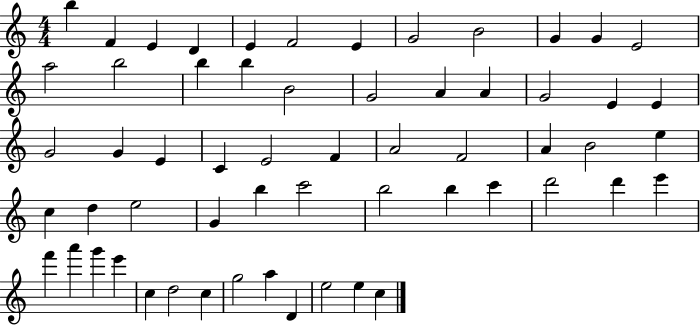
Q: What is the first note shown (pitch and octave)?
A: B5